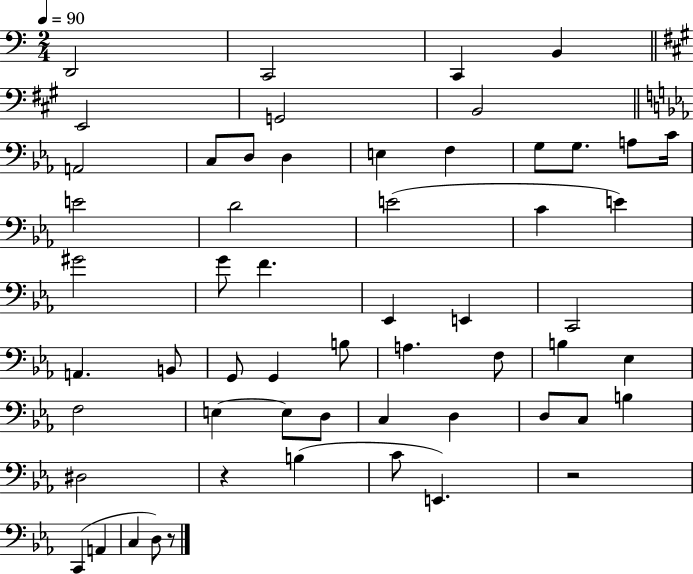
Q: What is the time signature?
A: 2/4